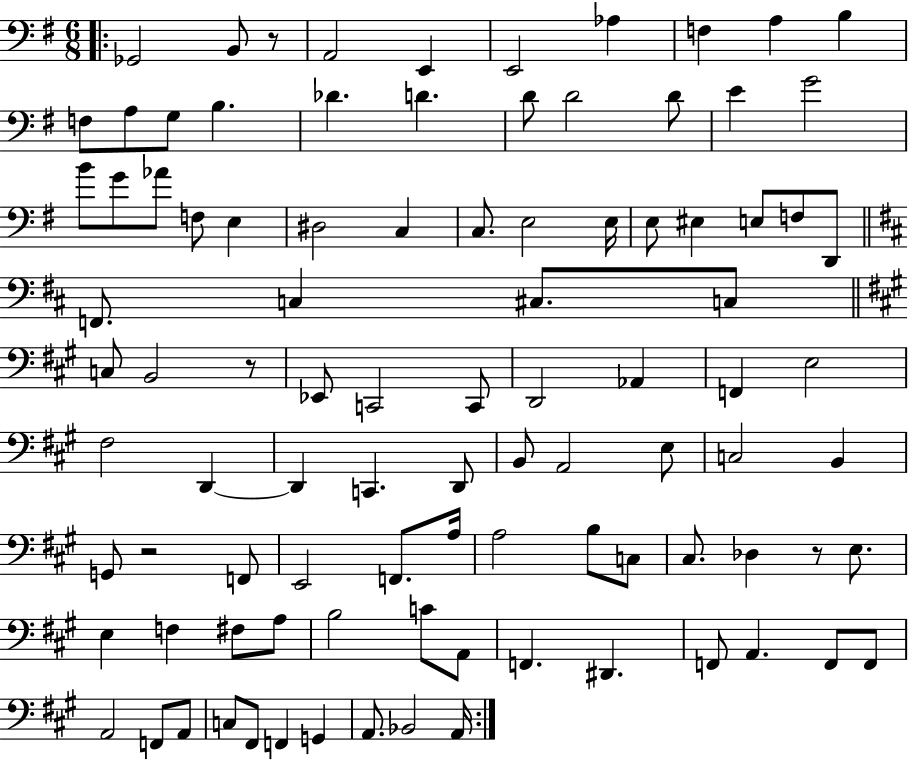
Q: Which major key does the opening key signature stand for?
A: G major